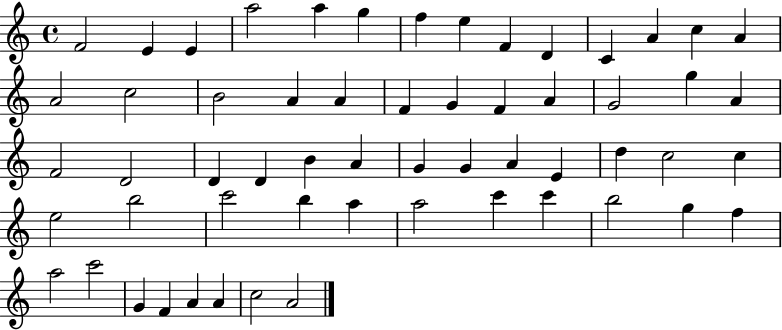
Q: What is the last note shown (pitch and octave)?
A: A4